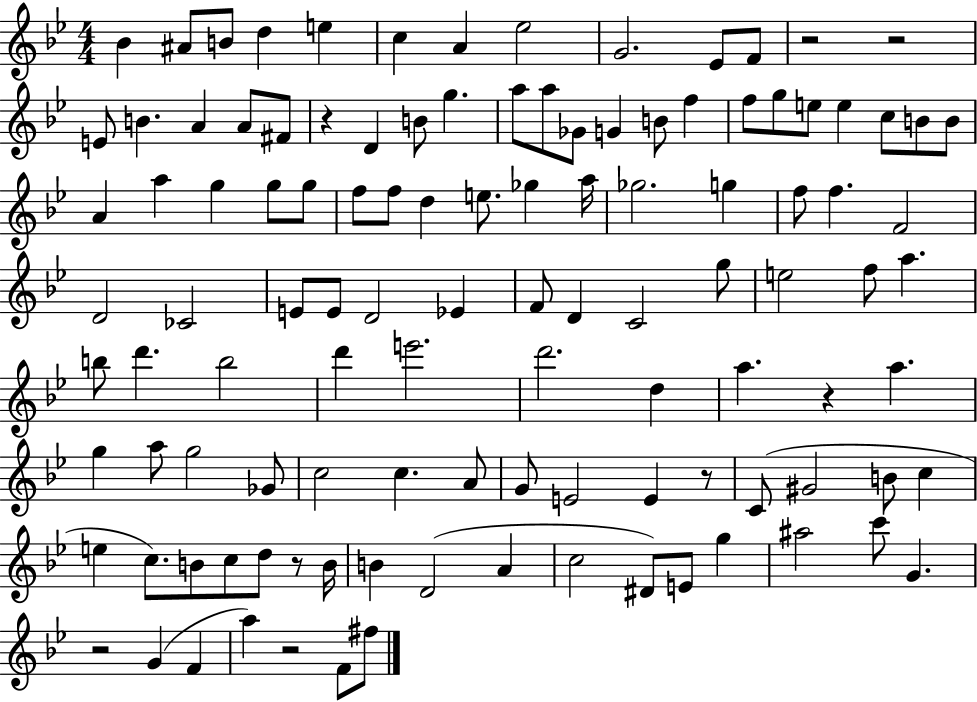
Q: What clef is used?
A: treble